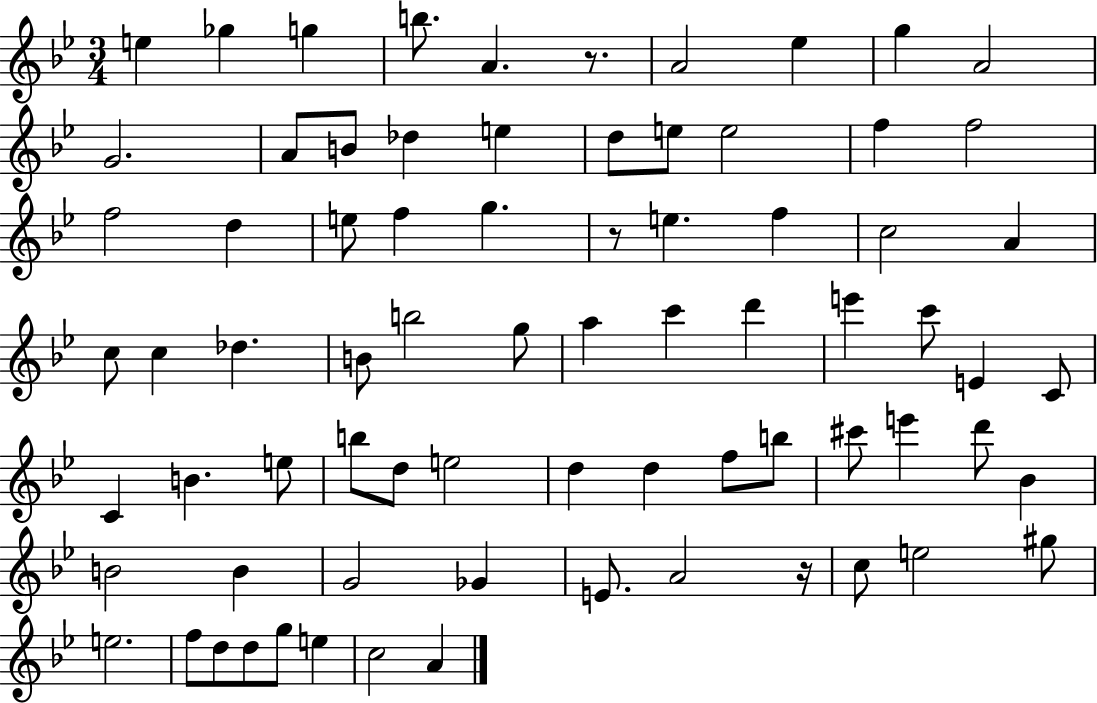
E5/q Gb5/q G5/q B5/e. A4/q. R/e. A4/h Eb5/q G5/q A4/h G4/h. A4/e B4/e Db5/q E5/q D5/e E5/e E5/h F5/q F5/h F5/h D5/q E5/e F5/q G5/q. R/e E5/q. F5/q C5/h A4/q C5/e C5/q Db5/q. B4/e B5/h G5/e A5/q C6/q D6/q E6/q C6/e E4/q C4/e C4/q B4/q. E5/e B5/e D5/e E5/h D5/q D5/q F5/e B5/e C#6/e E6/q D6/e Bb4/q B4/h B4/q G4/h Gb4/q E4/e. A4/h R/s C5/e E5/h G#5/e E5/h. F5/e D5/e D5/e G5/e E5/q C5/h A4/q